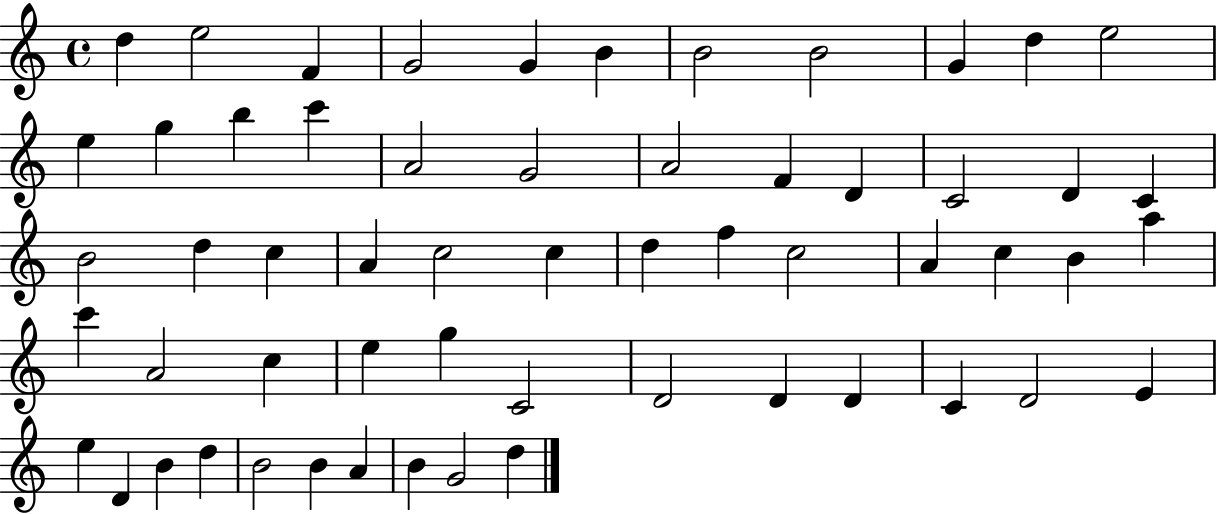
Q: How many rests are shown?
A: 0